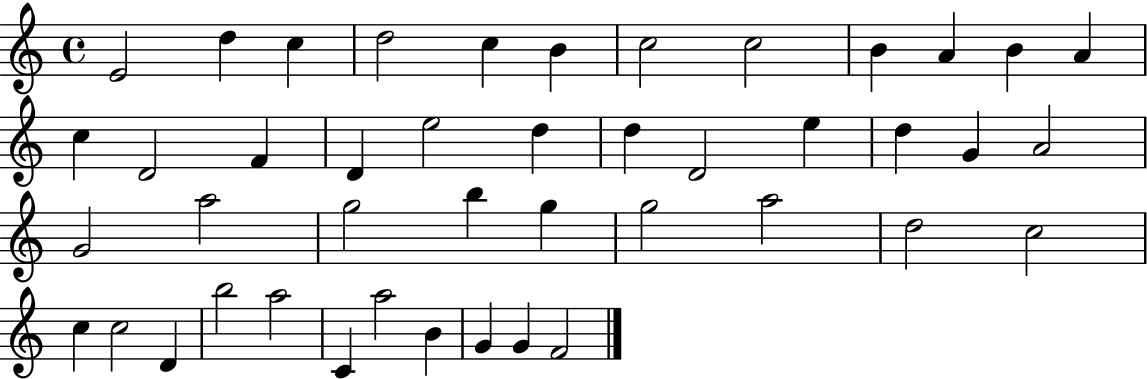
E4/h D5/q C5/q D5/h C5/q B4/q C5/h C5/h B4/q A4/q B4/q A4/q C5/q D4/h F4/q D4/q E5/h D5/q D5/q D4/h E5/q D5/q G4/q A4/h G4/h A5/h G5/h B5/q G5/q G5/h A5/h D5/h C5/h C5/q C5/h D4/q B5/h A5/h C4/q A5/h B4/q G4/q G4/q F4/h